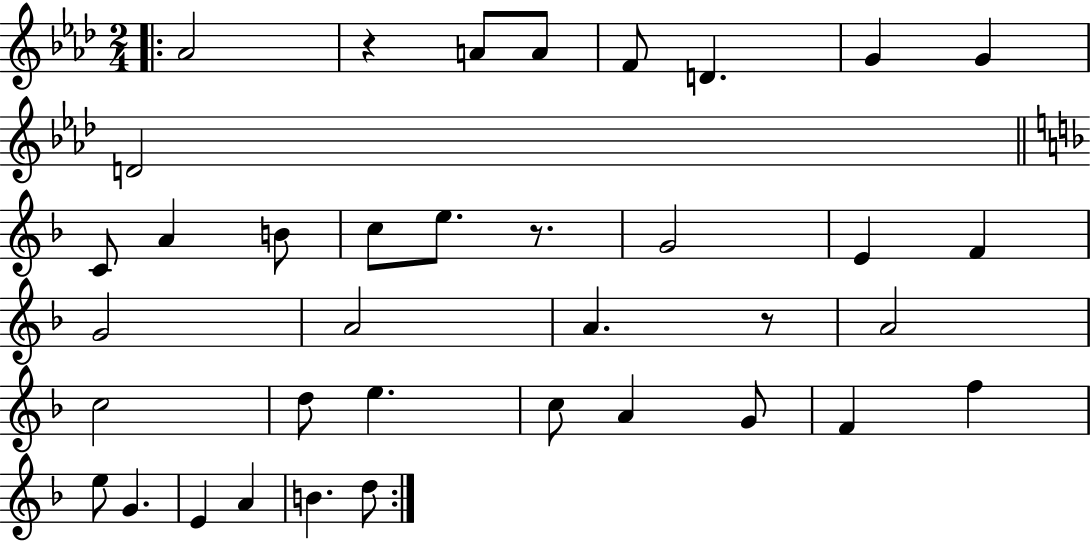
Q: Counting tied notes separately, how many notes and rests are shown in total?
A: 37